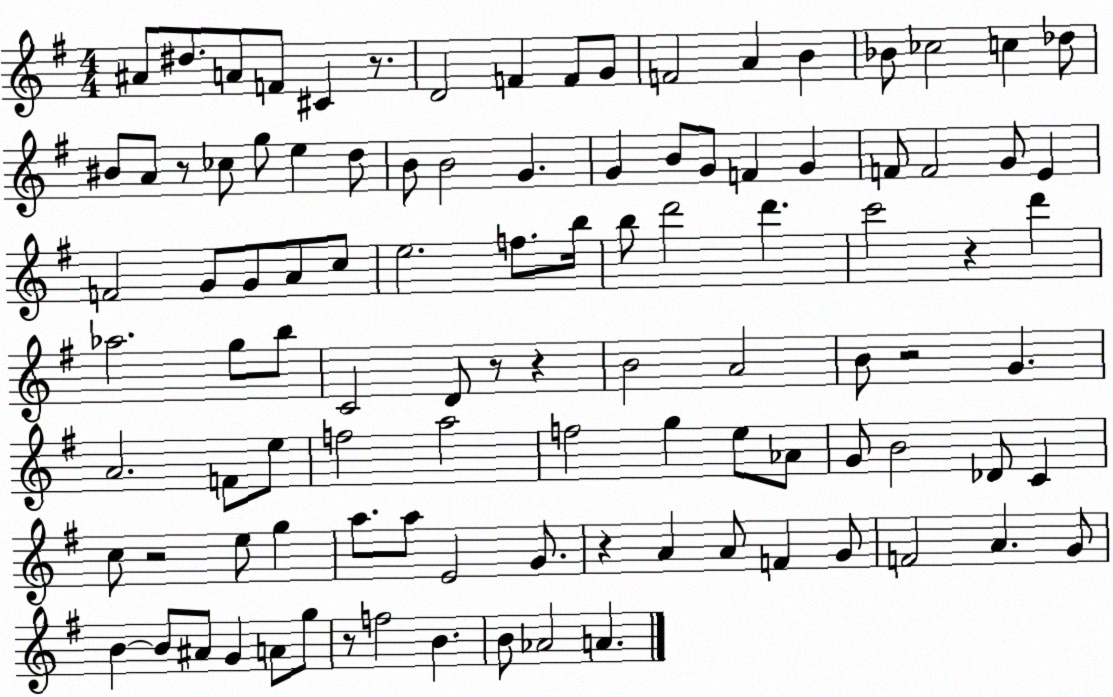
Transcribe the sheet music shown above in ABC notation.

X:1
T:
M:4/4
L:1/8
K:G
^A ^d3/2 =A =F ^C2 z3/2 | D4 =F2 =F G | =F4 A2 B2 | _B _c4 =c2 _d |
^B A z _c g e2 d | B B4 G3 | G2 B G =F2 G2 | =F =F4 G E2 |
=F4 G G A c | e6 =f3/2 b/2 | b d'4 d'3 | c'4 z2 d'2 |
_a6 g b | C4 D z z2 | B4 A4 | B z4 G3 |
A6 =F e | =f4 a4 | =f4 g2 e _A | G B4 _D C2 |
c z4 e g2 | a3/2 a E4 G3/2 | z2 A2 A =F2 G | =F4 A3 G |
B2- B ^A G2 =A g | z =f4 B3 | B _A4 =A3 |]